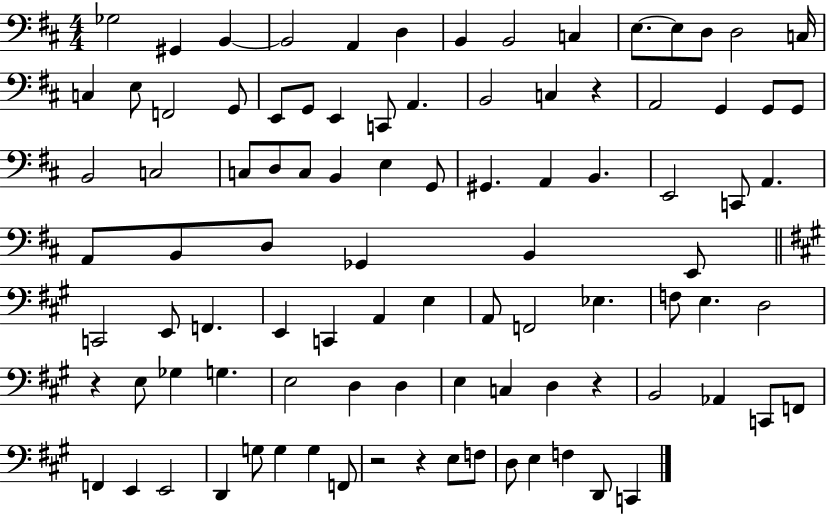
{
  \clef bass
  \numericTimeSignature
  \time 4/4
  \key d \major
  ges2 gis,4 b,4~ | b,2 a,4 d4 | b,4 b,2 c4 | e8.~ e8 d8 d2 c16 | \break c4 e8 f,2 g,8 | e,8 g,8 e,4 c,8 a,4. | b,2 c4 r4 | a,2 g,4 g,8 g,8 | \break b,2 c2 | c8 d8 c8 b,4 e4 g,8 | gis,4. a,4 b,4. | e,2 c,8 a,4. | \break a,8 b,8 d8 ges,4 b,4 e,8 | \bar "||" \break \key a \major c,2 e,8 f,4. | e,4 c,4 a,4 e4 | a,8 f,2 ees4. | f8 e4. d2 | \break r4 e8 ges4 g4. | e2 d4 d4 | e4 c4 d4 r4 | b,2 aes,4 c,8 f,8 | \break f,4 e,4 e,2 | d,4 g8 g4 g4 f,8 | r2 r4 e8 f8 | d8 e4 f4 d,8 c,4 | \break \bar "|."
}